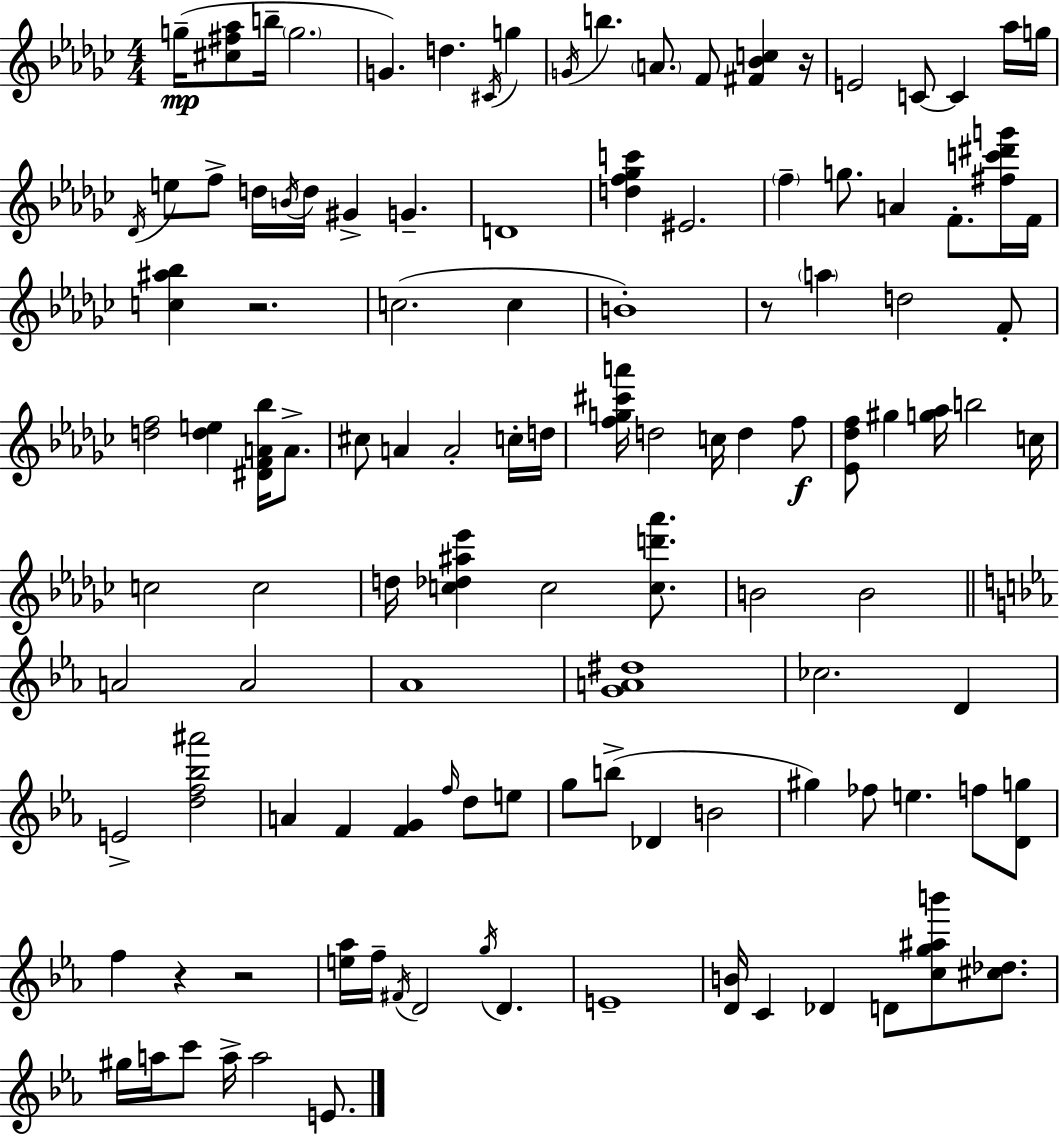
X:1
T:
M:4/4
L:1/8
K:Ebm
(!mp!!tenuto!=g/2 [^c^fa] !tenuto!=b/2 =g6 | =G3) =d3 {/^C/2} =g2 | {/=G/2} =b3 =A3/2 F [^F_B=c]2 z/2 | =E4 =C- =C2 a/2 =g/2 |
{/D/2} =e !accent!f =d/2 {/=B/2} =d/2 !accent!^G2 !tenuto!=G3 | =D8 | [=dfg=c']2 ^E6 | !tenuto!f2 =g3/2 =A2 .F3/2 [^f=c'^d'=g']/2 =F/2 |
[=c^ab]2 z6 | (=c6 =c2 | .=B8) | z =a2 =d4 .F |
[=df]4 [=d=e]2 [^DF=Ab]/2 !accent!=A3/2 | ^c =A2 .=A4 .=c/2 =d/2 | [f=g^c'=a']/2 =d4 =c/2 =d2 !f!f | [Edf] ^g2 [=ga]/2 =b4 =c/2 |
=c4 =c4 | =d/2 [=c_d^ae']2 =c4 [=c=d'_a']3/2 | =B4 =B4 ||
K:Eb
=A4 =A4 | A8 | [G=A^d]8 | _c6 D2 |
!accent!=E4 [dfb^a']4 | =A2 F2 [FG]2 {f/2} d =e | g (!accent!=b _D2 =B4 | ^g2) _f =e3 =f [D=g] |
f2 z2 z4 | [=ea]/2 !tenuto!f/2 {/^F/2} D4 {/g/2} D3 | !tenuto!=E8 | [D=B]/2 C2 _D2 =D [cg^a=b'] [^c_d]3/2 |
^g/2 =a/2 c' !accent!=a/2 =a4 =E3/2 |]